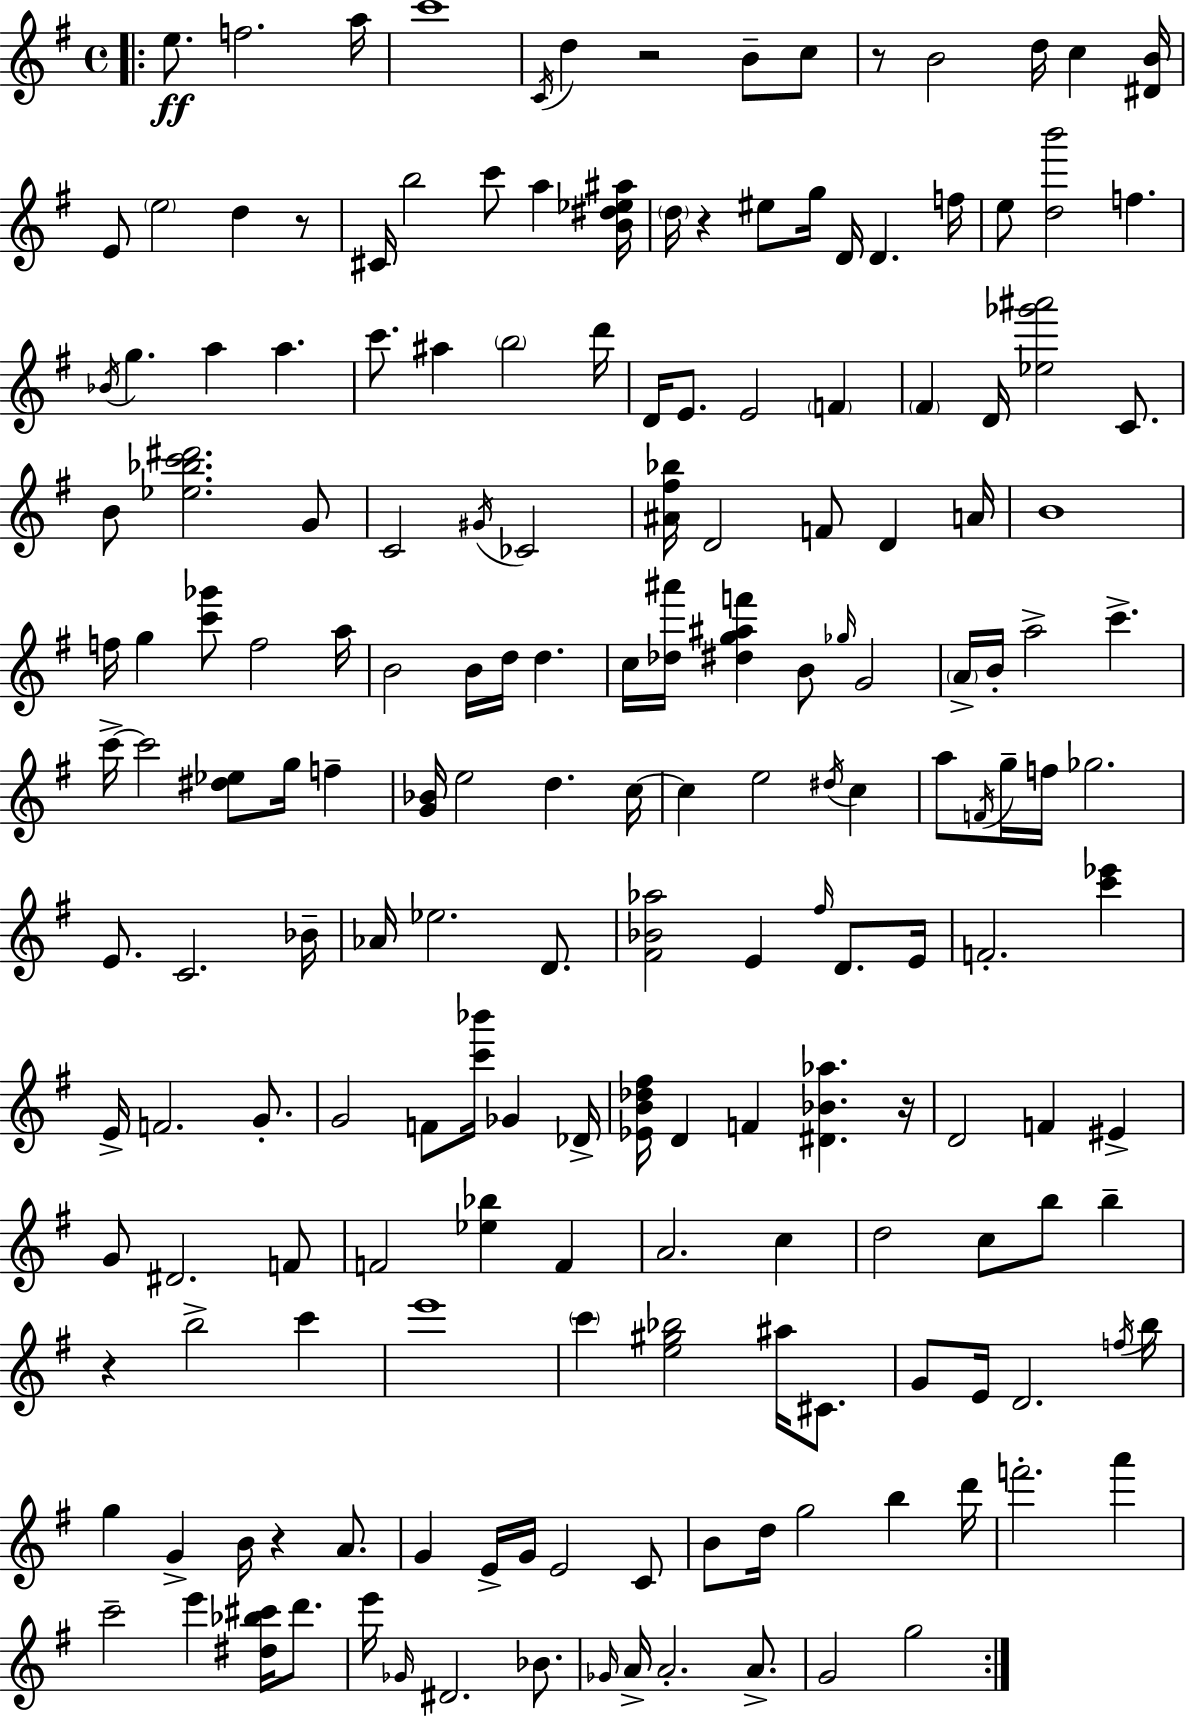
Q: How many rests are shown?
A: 7